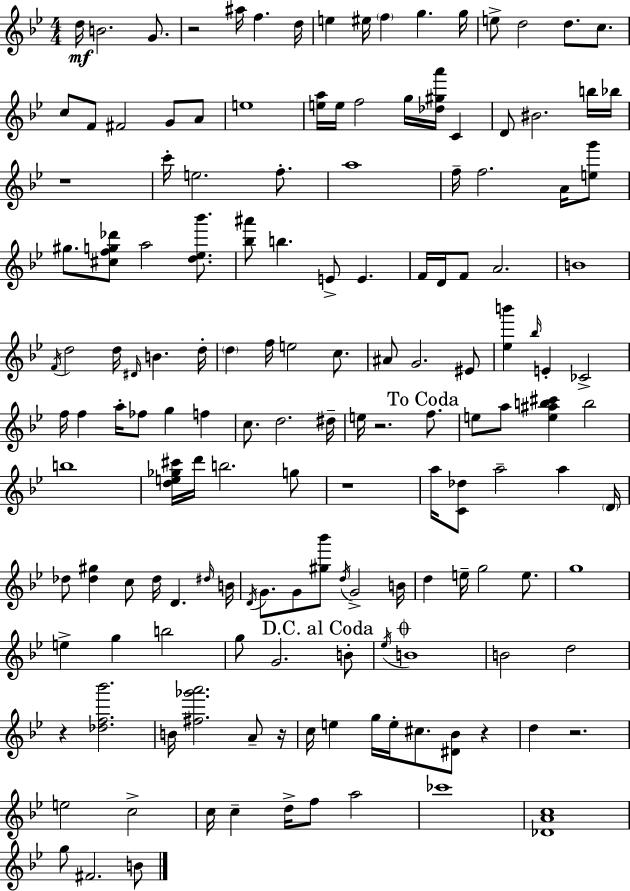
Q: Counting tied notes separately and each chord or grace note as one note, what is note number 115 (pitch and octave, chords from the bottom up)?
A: G5